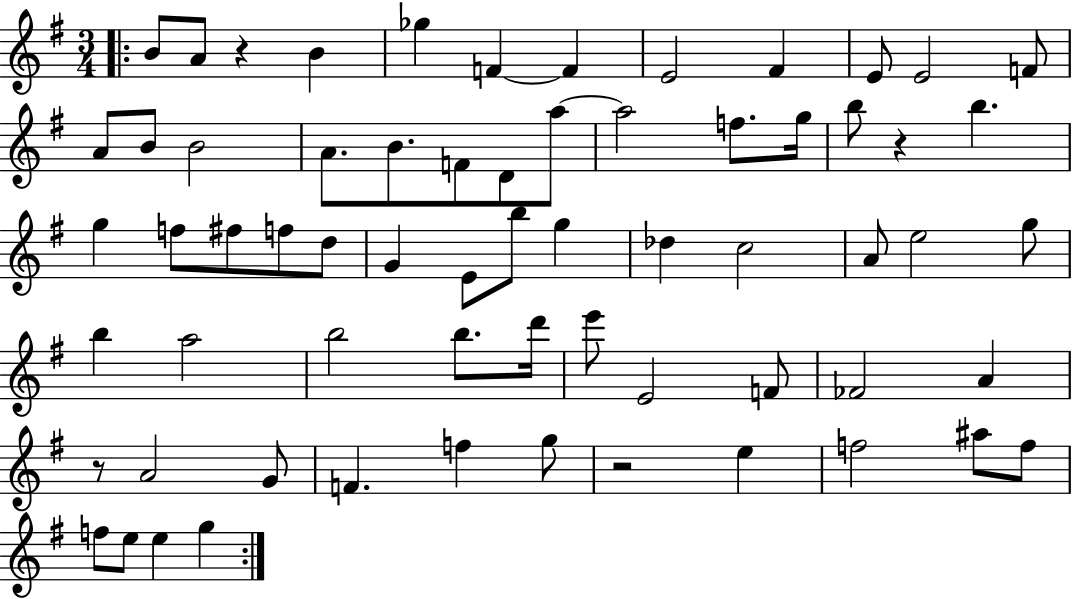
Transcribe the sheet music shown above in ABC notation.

X:1
T:
M:3/4
L:1/8
K:G
|: B A z2 B2 | _g2 =F2- =F2 | E4 F2 | E E4 =F |
A B B4 | A3/2 B3/2 =F D a- | a4 =f3/2 g/2 | b z2 b3 |
g2 =f ^f =f d | G2 E b g2 | _d2 c4 | A e4 g |
b2 a4 | b4 b3/2 d'/2 | e' E4 =F | _F4 A2 |
z A4 G | =F3 =f2 g | z4 e2 | =f4 ^a =f |
=f e e2 g2 :|